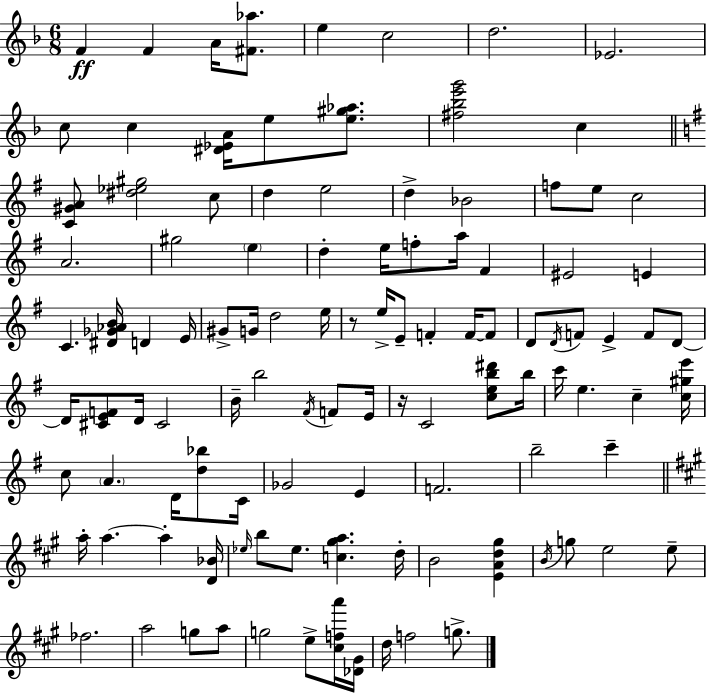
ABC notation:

X:1
T:
M:6/8
L:1/8
K:Dm
!ff!F2 F2 A/2 [^F_a]3/2 | e2 c4 | d6 | _E6 |
c c2 [^D_EA]/2 =e [=e^g_a]3/2 | [^fbe'g']4 c2 ||
K:G
[C^GA] [^d_e^g]4 c | d2 e4 | !accent!d2 _B4 | =f e c4 |
A6 | ^g4 e2 | .d2 e/2 .=f a/2 ^F2 | ^E4 =E2 |
C3 [^D_G_AB]/2 =D2 E/2 | !accent!^G =G/2 d4 e/2 | z !accent!e/2 !tenuto!E .=F2 =F/2- =F | D {/D/2} =F !accent!E2 =F D- |
D/2 [^CE=F] D/2 ^C4 | !tenuto!B/2 b4 {/F/2} =F E/2 | z/2 C4 [ceb^d'] b/2 | c'/2 e3 !tenuto!c2 [c^ge']/2 |
c A3 D/2 [d_b] C/2 | _G4 E2 | =F6 | !tenuto!b4 !tenuto!c'2 ||
K:A
.a/2 a3- .a2 [D_B]/2 | {_e/2} b _e3/2 [=cga]3 .d/2 | B4 [EAdg]2 | {/B/2} =g e4 !tenuto!e |
_f6 | a4 =g a | =g4 !accent!e [c=fa']/2 [_D^G]/2 | d/2 =f4 !accent!=g3/2 |]